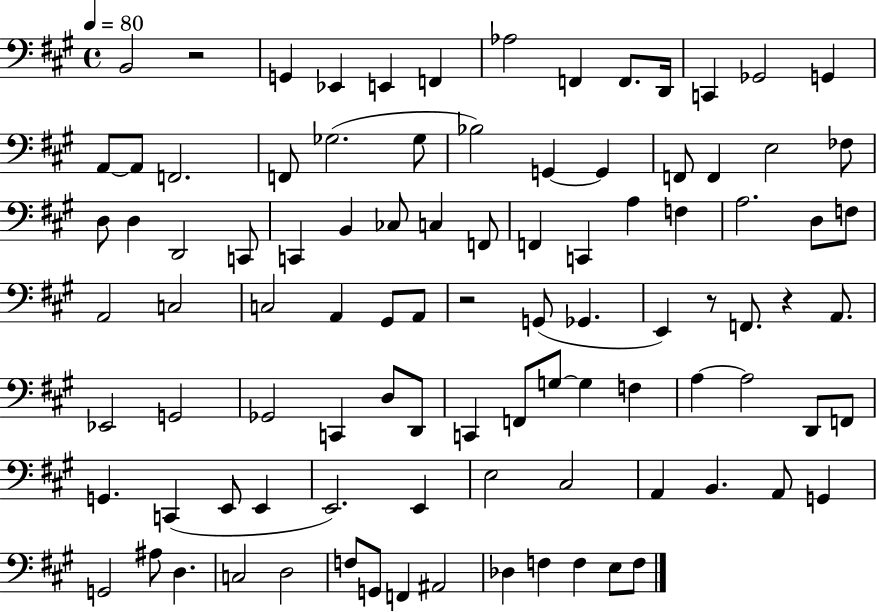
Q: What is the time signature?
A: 4/4